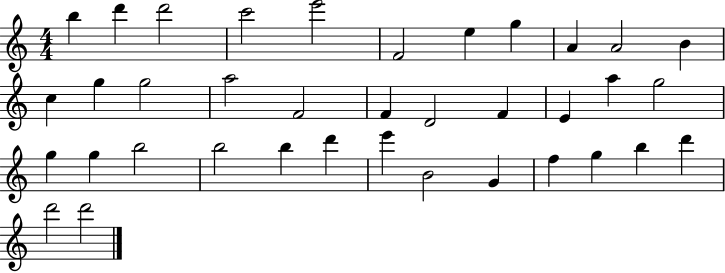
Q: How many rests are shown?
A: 0